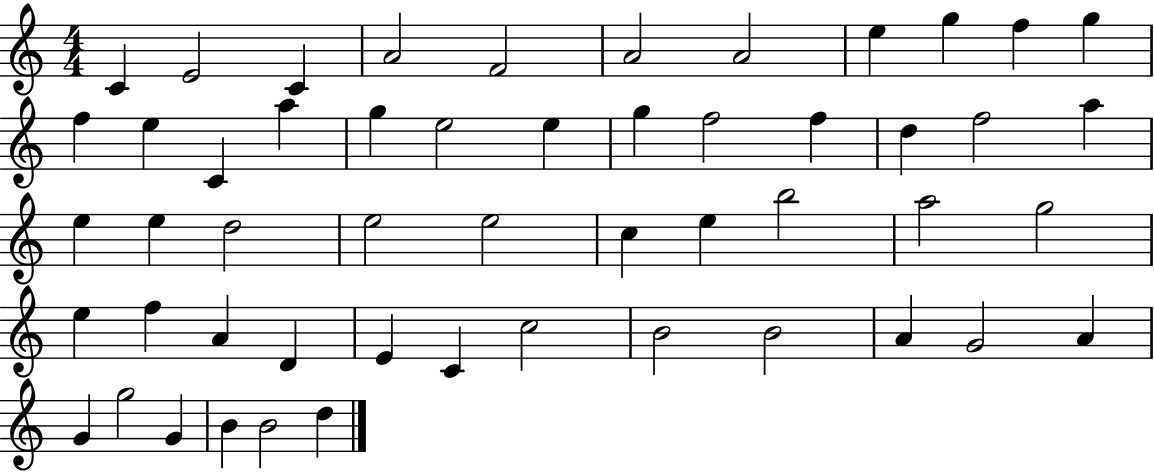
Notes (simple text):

C4/q E4/h C4/q A4/h F4/h A4/h A4/h E5/q G5/q F5/q G5/q F5/q E5/q C4/q A5/q G5/q E5/h E5/q G5/q F5/h F5/q D5/q F5/h A5/q E5/q E5/q D5/h E5/h E5/h C5/q E5/q B5/h A5/h G5/h E5/q F5/q A4/q D4/q E4/q C4/q C5/h B4/h B4/h A4/q G4/h A4/q G4/q G5/h G4/q B4/q B4/h D5/q